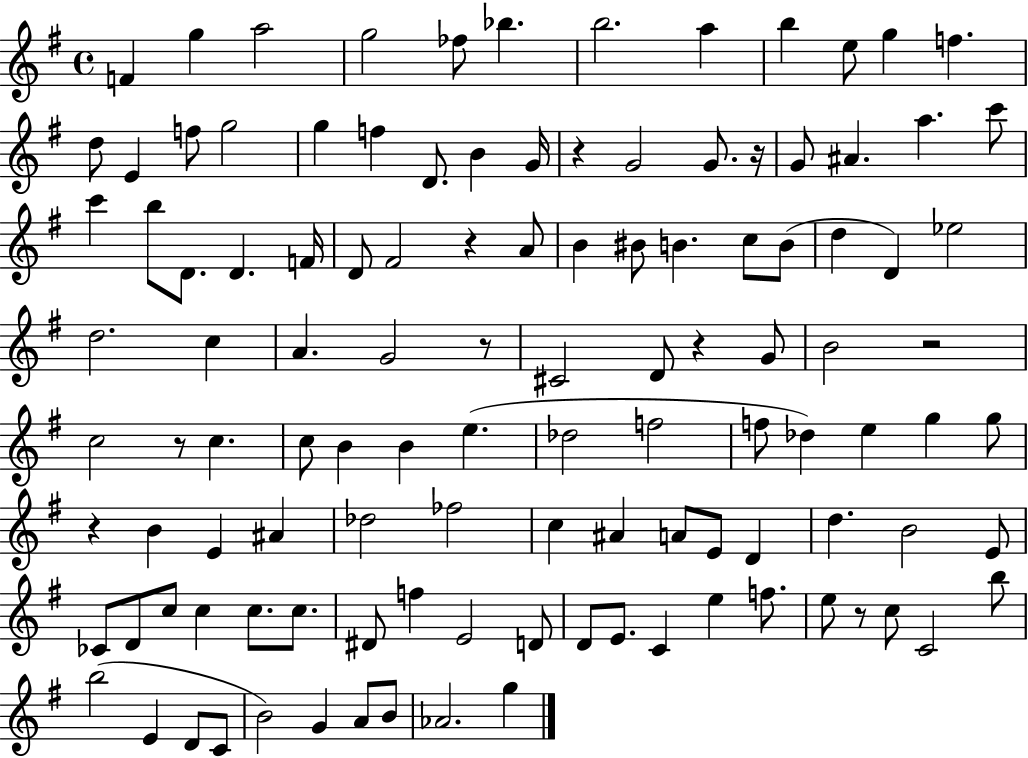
{
  \clef treble
  \time 4/4
  \defaultTimeSignature
  \key g \major
  f'4 g''4 a''2 | g''2 fes''8 bes''4. | b''2. a''4 | b''4 e''8 g''4 f''4. | \break d''8 e'4 f''8 g''2 | g''4 f''4 d'8. b'4 g'16 | r4 g'2 g'8. r16 | g'8 ais'4. a''4. c'''8 | \break c'''4 b''8 d'8. d'4. f'16 | d'8 fis'2 r4 a'8 | b'4 bis'8 b'4. c''8 b'8( | d''4 d'4) ees''2 | \break d''2. c''4 | a'4. g'2 r8 | cis'2 d'8 r4 g'8 | b'2 r2 | \break c''2 r8 c''4. | c''8 b'4 b'4 e''4.( | des''2 f''2 | f''8 des''4) e''4 g''4 g''8 | \break r4 b'4 e'4 ais'4 | des''2 fes''2 | c''4 ais'4 a'8 e'8 d'4 | d''4. b'2 e'8 | \break ces'8 d'8 c''8 c''4 c''8. c''8. | dis'8 f''4 e'2 d'8 | d'8 e'8. c'4 e''4 f''8. | e''8 r8 c''8 c'2 b''8 | \break b''2( e'4 d'8 c'8 | b'2) g'4 a'8 b'8 | aes'2. g''4 | \bar "|."
}